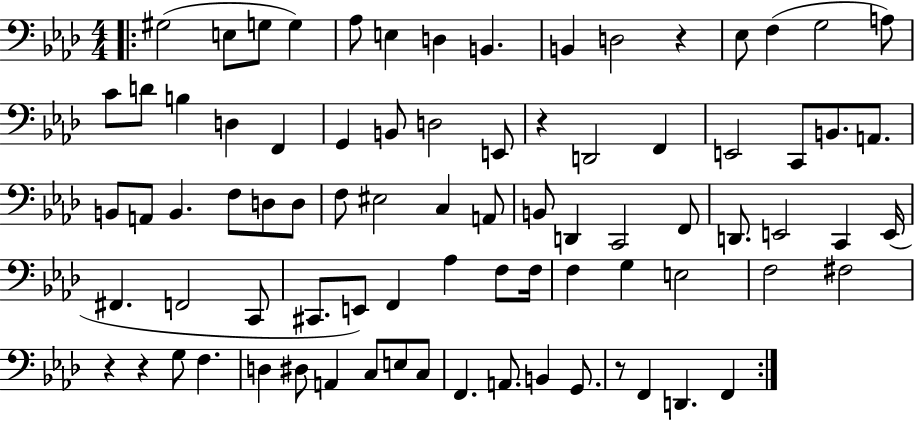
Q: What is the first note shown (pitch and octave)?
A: G#3